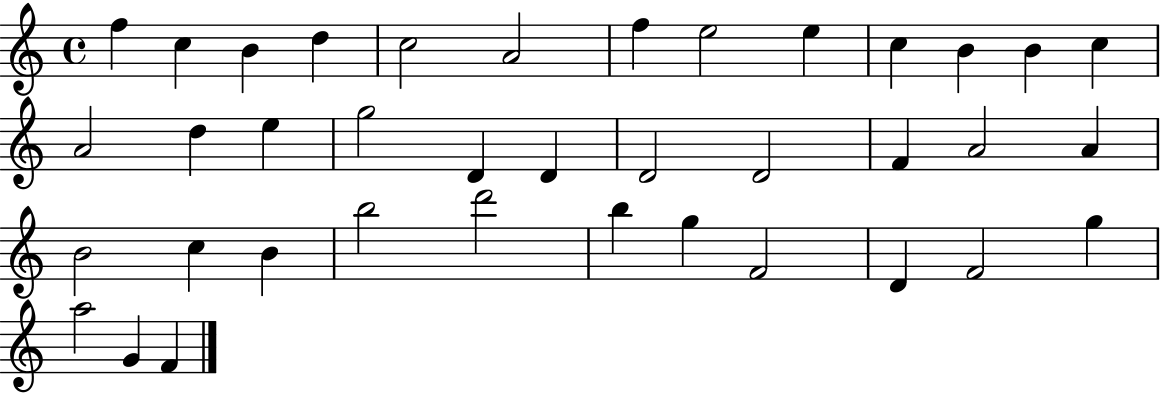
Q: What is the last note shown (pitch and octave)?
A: F4